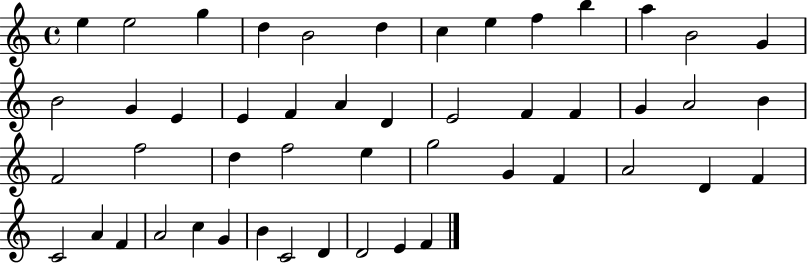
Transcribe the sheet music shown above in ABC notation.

X:1
T:
M:C
L:1/8
K:C
e2 e4 g2 | d2 B4 d2 | c2 e2 f2 b2 | a2 B4 G2 |
B4 G2 E2 | E2 F2 A2 D2 | E4 F2 F2 | G2 A4 B2 |
F4 f4 | d2 f4 e2 | g4 G2 F2 | A4 D2 F2 |
C4 A2 F2 | A4 c2 G2 | B2 C4 D2 | D4 E2 F2 |]